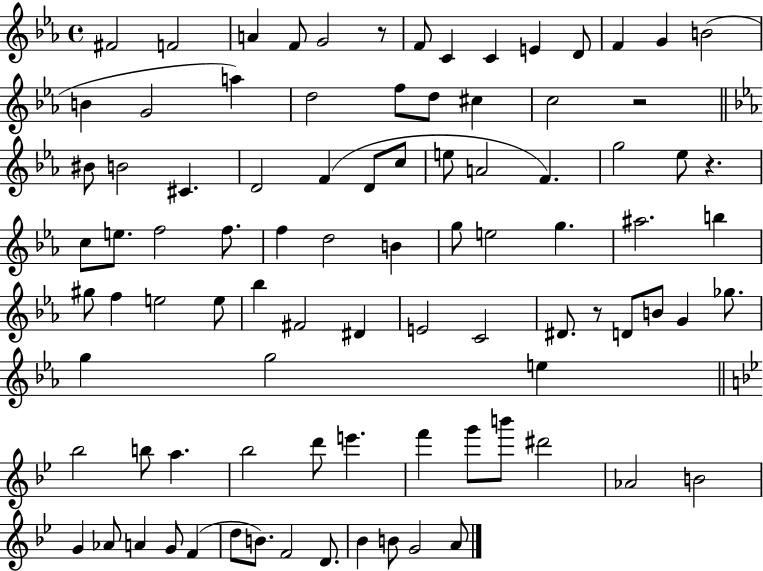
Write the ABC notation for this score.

X:1
T:
M:C
L:1/8
K:Eb
^F4 =F4 | =A2 F G4 z | F C2 C2 =E2 D | F2 G2 (=B4 |
=B2 G4 =a2) | d4 f d ^c2 | c4 z4 ||
K:Eb
^B =B4 ^C3 | D4 (F2 D c | =e =A4 F3) | g4 e z3 |
c =e3/2 f4 f3/2 | f2 d4 =B2 | g =e4 g3 | ^a6 =b2 |
^g f2 =e4 =e | b2 ^F4 ^D2 | =E4 C4 | ^D3/2 z =D =B G2 _g3/2 |
g2 g4 =e2 ||
K:Bb
b4 =b a3 | b4 d' =e'3 | f'2 g' =b' ^d'4 | _A4 =B4 |
G2 _A =A2 G (F2 | d =B3/2) F4 D3/2 | B2 =B G4 A |]